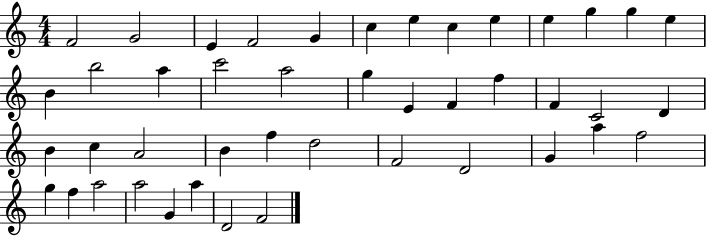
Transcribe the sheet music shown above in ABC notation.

X:1
T:
M:4/4
L:1/8
K:C
F4 G4 | E2 F4 G2 | c2 e2 c2 e2 | e2 g2 g2 e2 |
B2 b4 a2 | c'4 a4 | g2 E2 F2 f2 | F2 C4 D2 |
B2 c2 A4 | B2 f2 d4 | F4 D4 | G2 a2 f4 |
g2 f2 a4 | a4 G2 a2 | D4 F4 |]